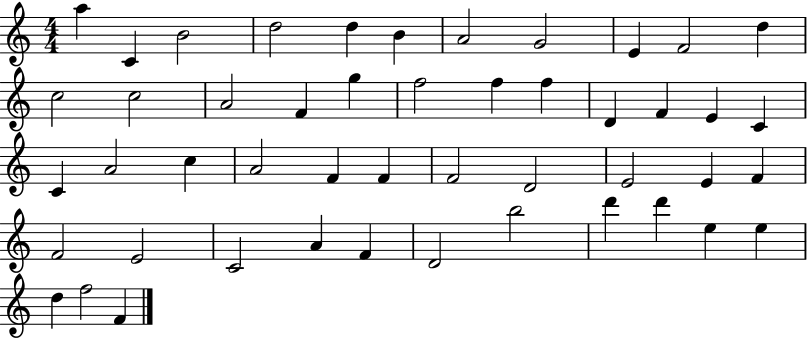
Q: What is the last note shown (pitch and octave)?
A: F4